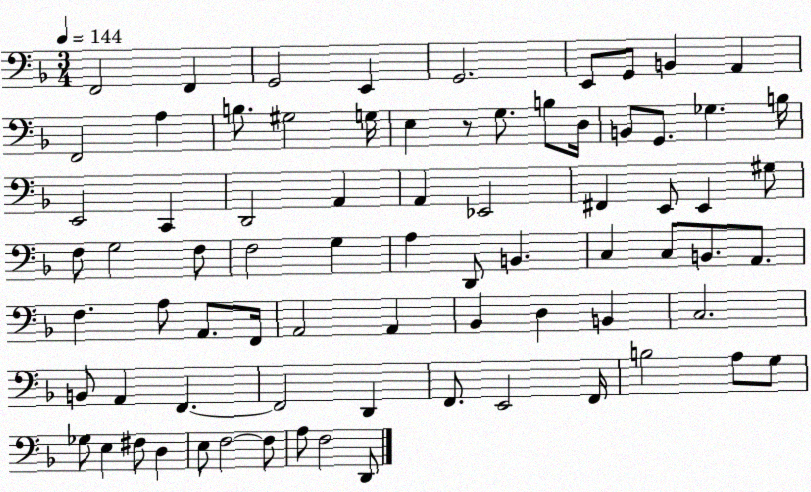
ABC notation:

X:1
T:
M:3/4
L:1/8
Q:1/4=144
K:F clef=bass
F,,4 F,,2 | G,,4 E,,2 | G,,6 | E,, G,, =B,,2 A,,2 |
F,,4 A,2 | =B,3/2 ^G,4 =G,/2 | E,2 z G,3/2 =B, D,/2 | =B,, G,,3/2 _G,3 =B,/2 |
E,,4 C,,2 | D,,4 A,,2 | A,,2 _E,,4 | ^F,,2 E,, E,,2 ^G, |
F, G,4 F, | F,4 G,2 | A,2 D,, =B,,3 | C,2 C, =B,,3/2 A,,3/2 |
F,3 A, A,,3/2 F,,/2 | A,,4 A,,2 | B,,2 D,2 =B,,2 | C,6 |
=B,, A,,2 F,,3- | F,,4 D,,2 | F,,3/2 E,,4 F,,/2 | =B,4 A, G, |
_G, E,2 ^F, D,2 | E, F,4- F, | A, F,4 D,, |]